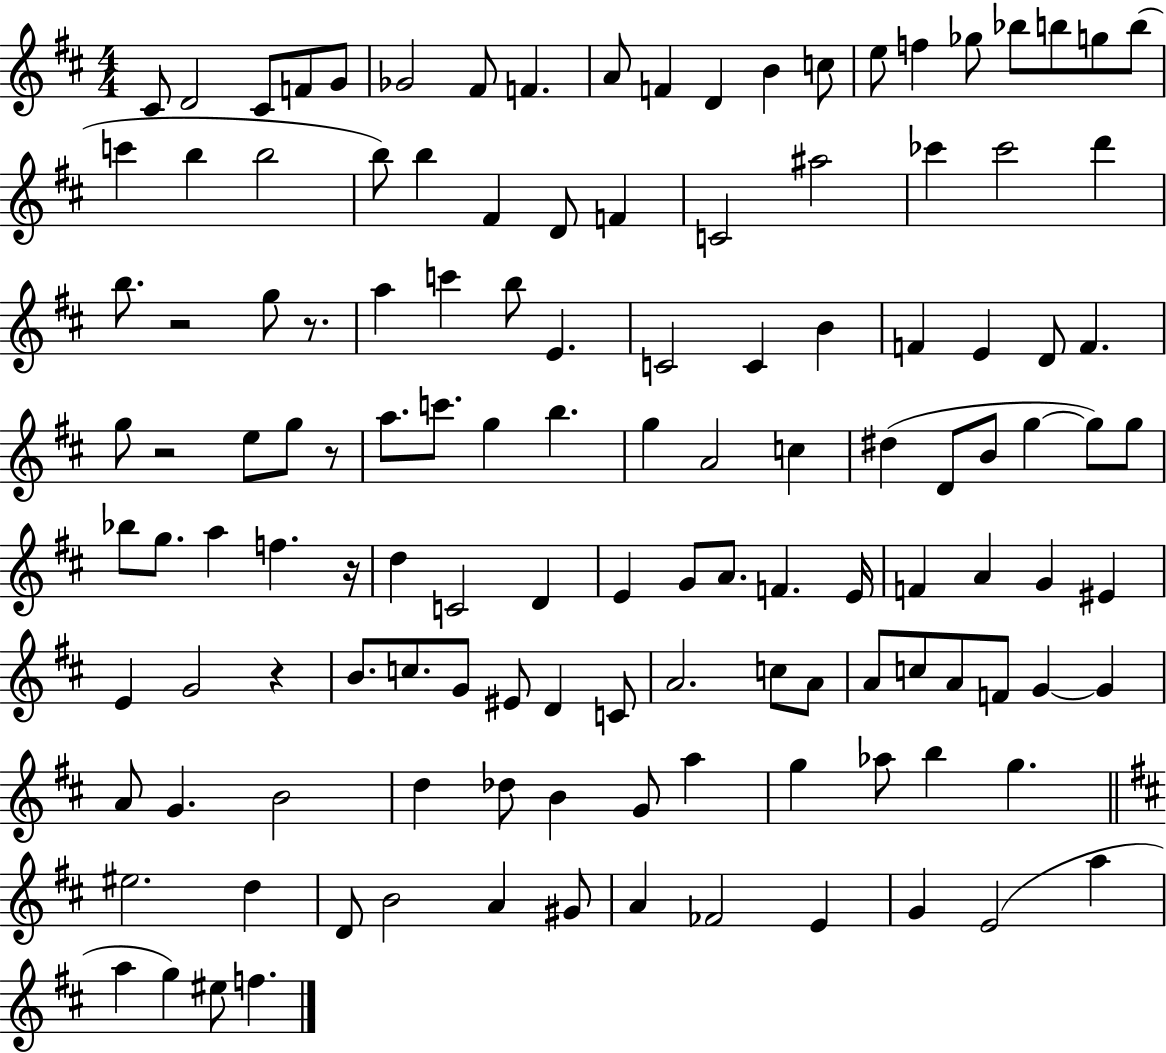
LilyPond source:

{
  \clef treble
  \numericTimeSignature
  \time 4/4
  \key d \major
  cis'8 d'2 cis'8 f'8 g'8 | ges'2 fis'8 f'4. | a'8 f'4 d'4 b'4 c''8 | e''8 f''4 ges''8 bes''8 b''8 g''8 b''8( | \break c'''4 b''4 b''2 | b''8) b''4 fis'4 d'8 f'4 | c'2 ais''2 | ces'''4 ces'''2 d'''4 | \break b''8. r2 g''8 r8. | a''4 c'''4 b''8 e'4. | c'2 c'4 b'4 | f'4 e'4 d'8 f'4. | \break g''8 r2 e''8 g''8 r8 | a''8. c'''8. g''4 b''4. | g''4 a'2 c''4 | dis''4( d'8 b'8 g''4~ g''8) g''8 | \break bes''8 g''8. a''4 f''4. r16 | d''4 c'2 d'4 | e'4 g'8 a'8. f'4. e'16 | f'4 a'4 g'4 eis'4 | \break e'4 g'2 r4 | b'8. c''8. g'8 eis'8 d'4 c'8 | a'2. c''8 a'8 | a'8 c''8 a'8 f'8 g'4~ g'4 | \break a'8 g'4. b'2 | d''4 des''8 b'4 g'8 a''4 | g''4 aes''8 b''4 g''4. | \bar "||" \break \key b \minor eis''2. d''4 | d'8 b'2 a'4 gis'8 | a'4 fes'2 e'4 | g'4 e'2( a''4 | \break a''4 g''4) eis''8 f''4. | \bar "|."
}